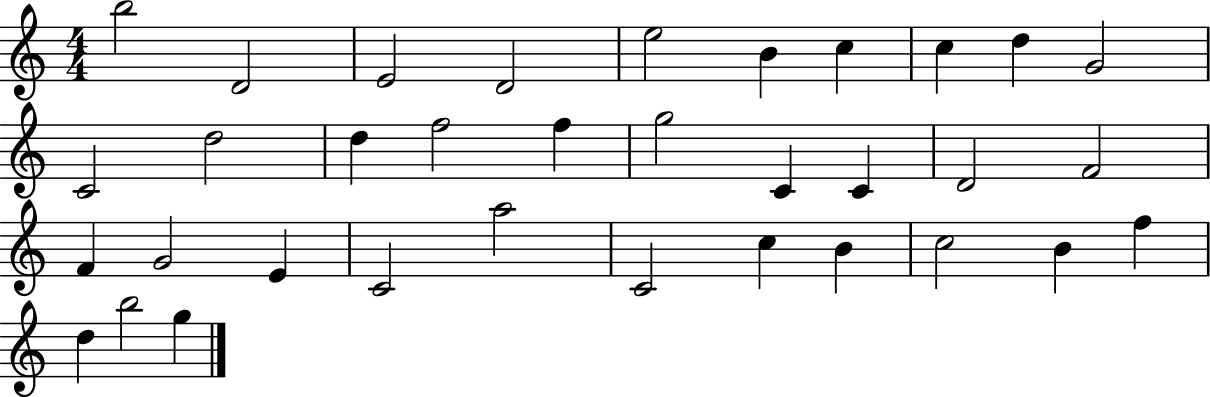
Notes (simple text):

B5/h D4/h E4/h D4/h E5/h B4/q C5/q C5/q D5/q G4/h C4/h D5/h D5/q F5/h F5/q G5/h C4/q C4/q D4/h F4/h F4/q G4/h E4/q C4/h A5/h C4/h C5/q B4/q C5/h B4/q F5/q D5/q B5/h G5/q